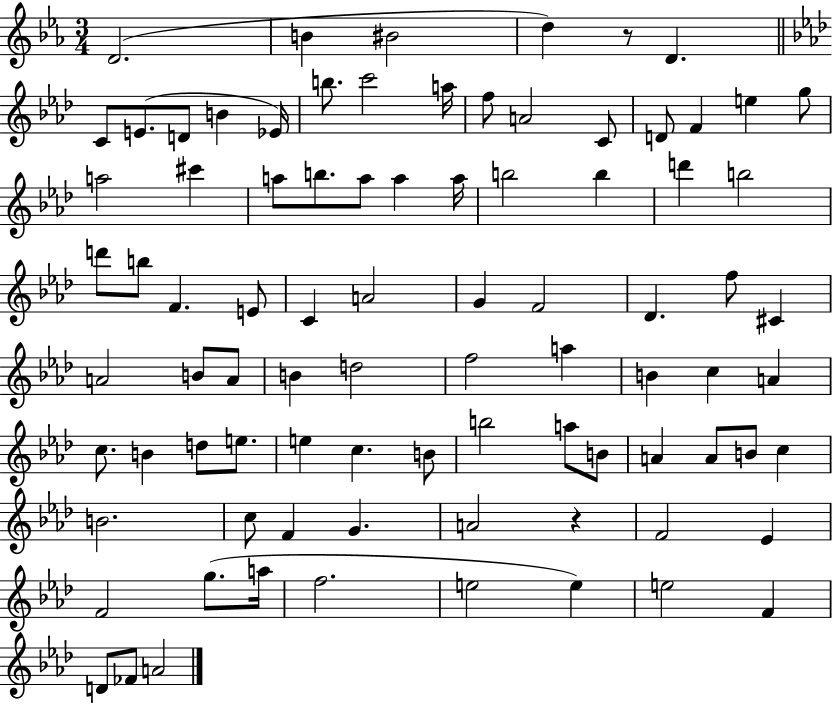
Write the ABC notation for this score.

X:1
T:
M:3/4
L:1/8
K:Eb
(D6 | =B2 ^B4 | d2) z D3 ||
K:Fm
C (=E3/2 =D =B2 _E/2) | =b3/2 c'4 =a/2 | f =A4 C | =D F2 =e2 g |
=a4 ^c'2 | =a =b3/2 =a =a2 =a/2 | =b4 =b2 | =d'2 =b4 |
=d' =b F3 =E | C2 =A4 | G2 F4 | D3 f ^C2 |
=A4 =B =A | =B2 =d4 | f4 =a2 | =B2 c2 =A2 |
c3/2 =B2 =d =e3/2 | =e2 c3 =B | =b4 =a =B | =A2 =A =B c2 |
=B6 | c F2 G3 | =A4 z2 | F4 E2 |
F4 (g3/2 =a/2 | f6 | =e4 =e2) | =e4 F2 |
=D _F =A4 |]